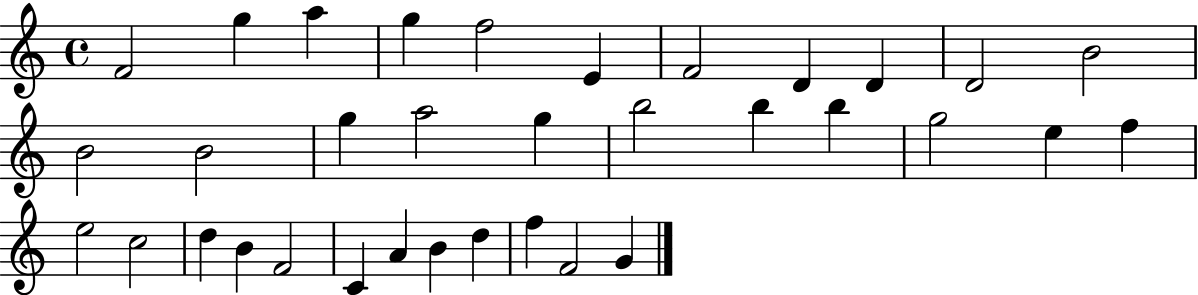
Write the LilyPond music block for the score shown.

{
  \clef treble
  \time 4/4
  \defaultTimeSignature
  \key c \major
  f'2 g''4 a''4 | g''4 f''2 e'4 | f'2 d'4 d'4 | d'2 b'2 | \break b'2 b'2 | g''4 a''2 g''4 | b''2 b''4 b''4 | g''2 e''4 f''4 | \break e''2 c''2 | d''4 b'4 f'2 | c'4 a'4 b'4 d''4 | f''4 f'2 g'4 | \break \bar "|."
}